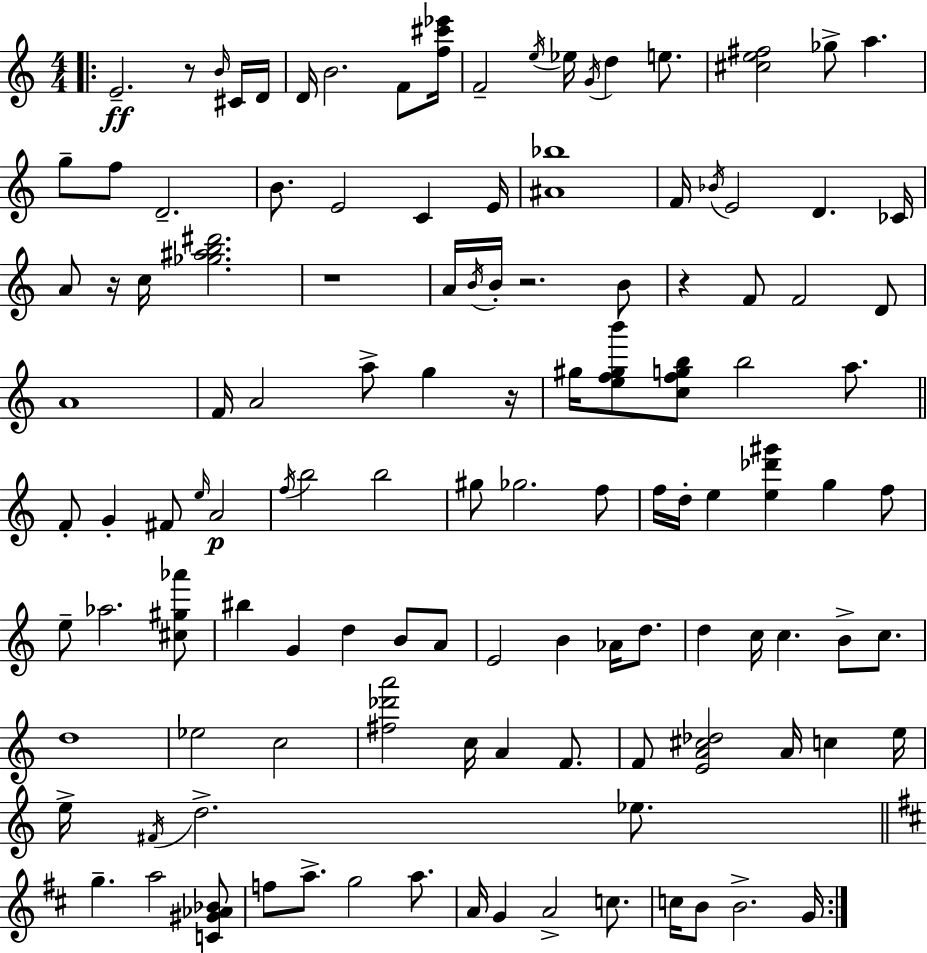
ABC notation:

X:1
T:
M:4/4
L:1/8
K:Am
|: !ff!!tenuto!E6 z {B/2} ^C/2 D/2 | D/2 B6 F [f^c'_e']/2 | !tenuto!F4 {/e/2} _e/2 {/G/2} d2 =e3/2 | [^ce^f]4 !accent!_g a3 |
!tenuto!g f !tenuto!D6 | B3/2 E4 C2 E/2 | [^A_b]8 | F/2 {/_B/2} E4 D3 _C/2 |
A z/2 c/2 [_g^ab^d']6 | z8 | A/2 {/B/2} .B/2 z6 B | z2 F F4 D |
A8 | F/2 A4 !accent!a g2 z/2 | ^g/2 [ef^gb'] [cf=gb] b4 a3/2 ||
K:C
.F .G2 ^F {e/2} !p!A4 | {/f/2} b4 b4 | ^g _g6 f | f/2 .d/2 e2 [e_d'^g']2 =g2 f |
!tenuto!e _a6 [^c^g_a'] | ^b2 G2 d2 =B A | E4 B2 _A/2 d3/2 | d2 c/2 c3 !accent!B c3/2 |
d8 | _e4 c4 | [^f_d'a']4 c/2 A2 =F3/2 | F [EA^c_d]4 A/2 =c2 e/2 |
!accent!e/2 {/^F/2} !accent!d6 _e3/2 ||
K:D
!tenuto!g3 a4 [=C^G_A_B] | =f !accent!a3/2 g4 a3/2 | A/2 G2 !accent!A4 =c3/2 | =c/2 B !accent!B6 G/2 :|